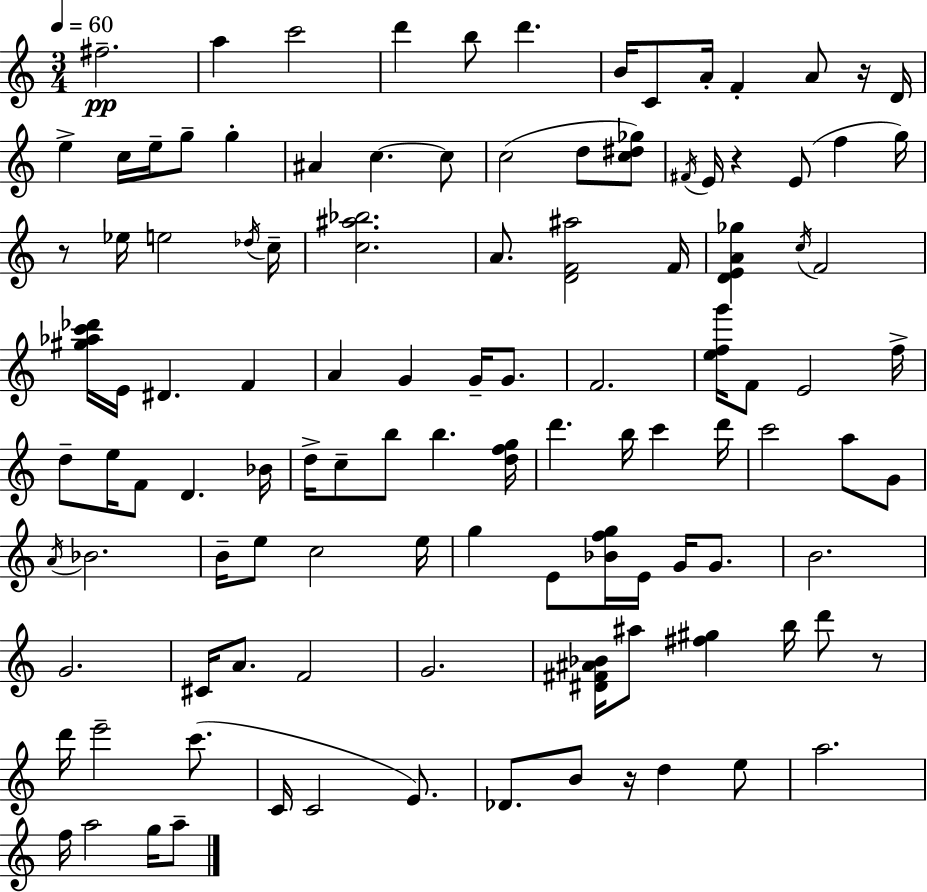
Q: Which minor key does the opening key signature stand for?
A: A minor